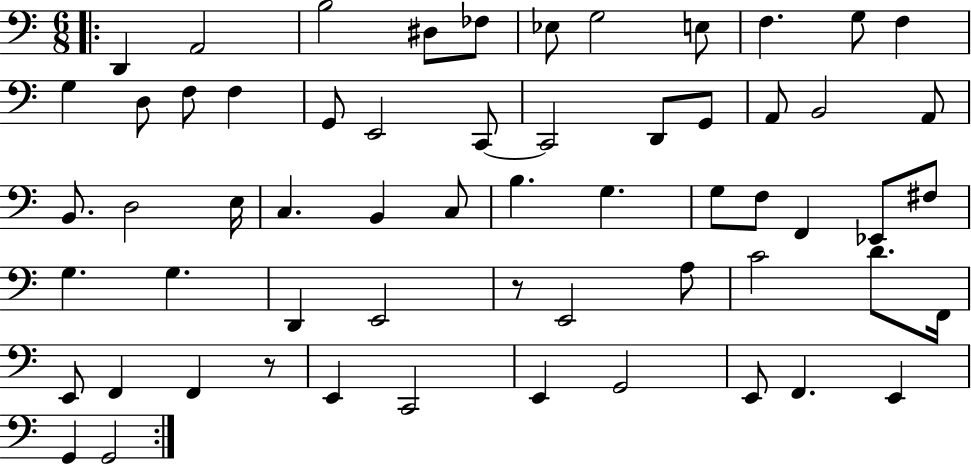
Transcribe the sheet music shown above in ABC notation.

X:1
T:
M:6/8
L:1/8
K:C clef=bass
|: D,,2 A,,4 | B,4 ^D, _F, | _E, G,4 =E, | F,3 G, F,2 |
G,2 D, F, F,2 | G,, E,,4 C,,- | C,,4 D,, G,, | A,, B,,4 A,, |
B,,3/2 D,4 E,/2 | C,3 B,,2 C, | B,3 G,3 | G, F, F,,2 _E,, ^F, |
G,3 G,3 | D,,2 E,,4 | z E,,4 A, | C4 D3/2 F,,/2 |
E,, F,,2 F,,2 z | E,,2 C,,4 | E,,2 G,,4 | E,, F,,3 E,,2 |
G,,2 G,,4 :|